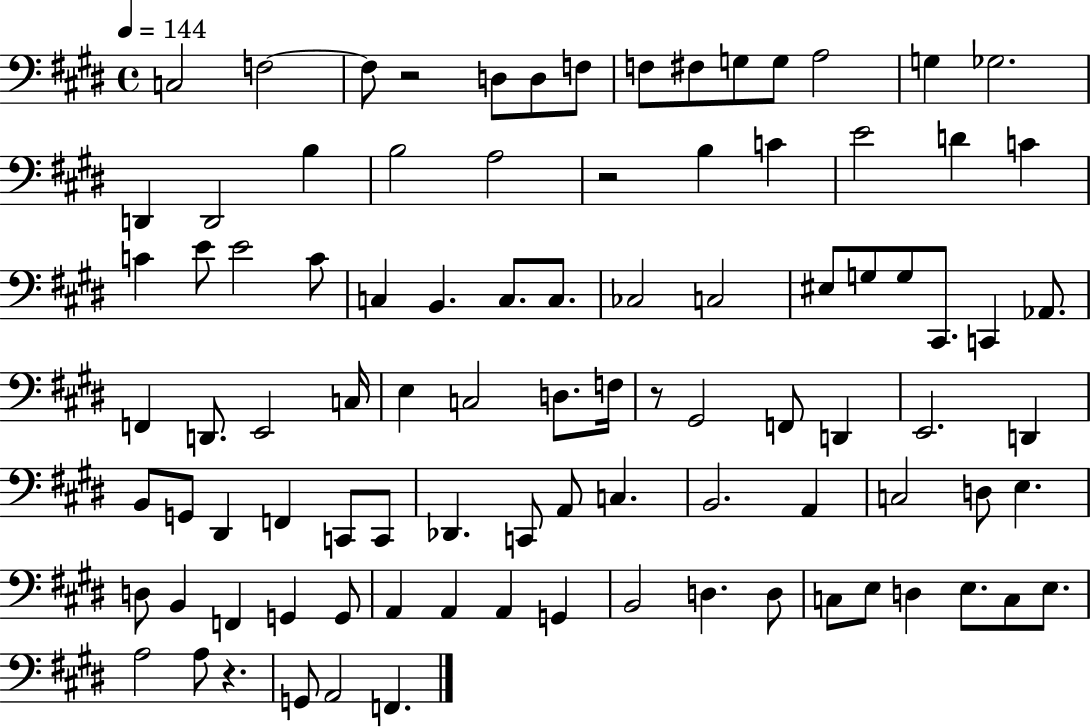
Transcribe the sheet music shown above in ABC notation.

X:1
T:
M:C
L:1/8
Q:1/4=144
K:E clef=bass
=C,4 =F,4- | =F, z4 =D, =D, =F, | =F, ^F, =G, =G, A,4 | =G,2 _G,6 |
=D,,2 =D,,4 B,2 | B,4 A,4 | z4 B,2 =C2 | E4 =D2 =C2 |
=C2 E E4 =C | =C,2 B,,3 =C,3/2 =C,3/2 | _C,4 =C,4 | ^E, =G, =G, C,,3/2 =C,,2 _A,,3/2 |
=F,,2 =D,,3/2 E,,4 =C,/2 | E,2 =C,4 =D,3/2 =F,/2 | z G,,4 =F,, =D,,2 | E,,6 =D,,2 |
B,, =G,, D,,2 =F,,2 =C,, =C,, | _D,,3 =C,, A,, =C,3 | B,,6 A,,2 | =C,4 =D, E,3 |
=D, B,,2 =F,,2 =G,,2 =G,, | A,,2 A,,2 A,,2 =G,,2 | B,,4 =D,3 =D, | =C, E, =D,2 E,3/2 =C, E,3/2 |
A,4 A, z3 | =G,, A,,4 =F,,3 |]